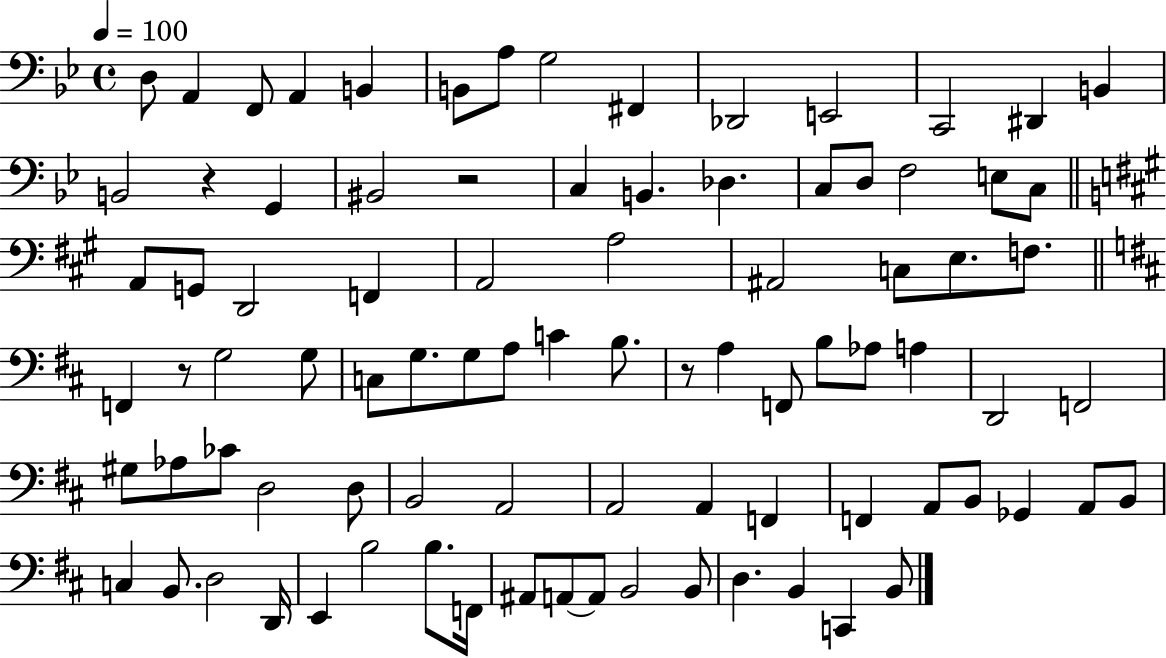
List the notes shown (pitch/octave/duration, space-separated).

D3/e A2/q F2/e A2/q B2/q B2/e A3/e G3/h F#2/q Db2/h E2/h C2/h D#2/q B2/q B2/h R/q G2/q B#2/h R/h C3/q B2/q. Db3/q. C3/e D3/e F3/h E3/e C3/e A2/e G2/e D2/h F2/q A2/h A3/h A#2/h C3/e E3/e. F3/e. F2/q R/e G3/h G3/e C3/e G3/e. G3/e A3/e C4/q B3/e. R/e A3/q F2/e B3/e Ab3/e A3/q D2/h F2/h G#3/e Ab3/e Cb4/e D3/h D3/e B2/h A2/h A2/h A2/q F2/q F2/q A2/e B2/e Gb2/q A2/e B2/e C3/q B2/e. D3/h D2/s E2/q B3/h B3/e. F2/s A#2/e A2/e A2/e B2/h B2/e D3/q. B2/q C2/q B2/e